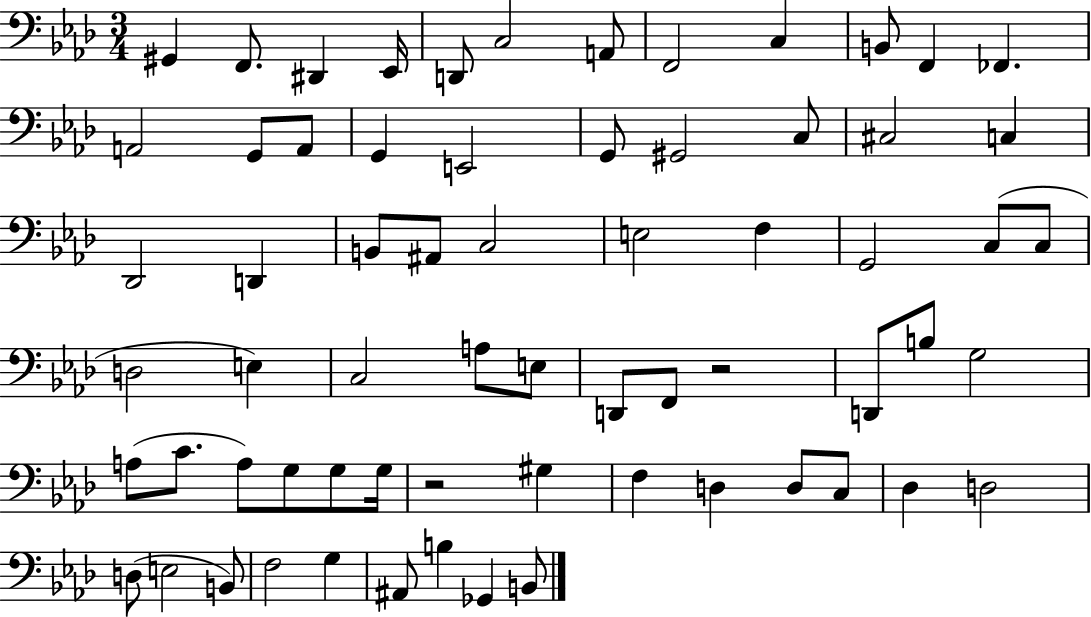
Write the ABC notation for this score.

X:1
T:
M:3/4
L:1/8
K:Ab clef=bass
^G,,2 F,,3/2 ^D,,2 E,,/2 | =D,, C,4 =A,, | F,,4 C,2 | =B,, F,,2 _F,,3 |
=A,,4 G,, =A,, | G,,2 =E,,4 | G,, ^G,,4 C, | ^C,4 =C,2 |
D,,4 =D,,2 | =B,, ^A,, C,4 | =E,4 F,2 | G,,4 (C, C, |
=D,4 =E,2) | C,4 =A, =E, | =D,, F,, z4 | =D,, =B, G,4 |
(=A, C3/2 =A,) G, G, G,/2 | z4 ^G,2 | F,2 =D,2 =D, C, | D,2 =D,4 |
(=D, =E,4 =B,,) | F,4 G,2 | ^A,, =B,2 _G,,2 =B,, |]